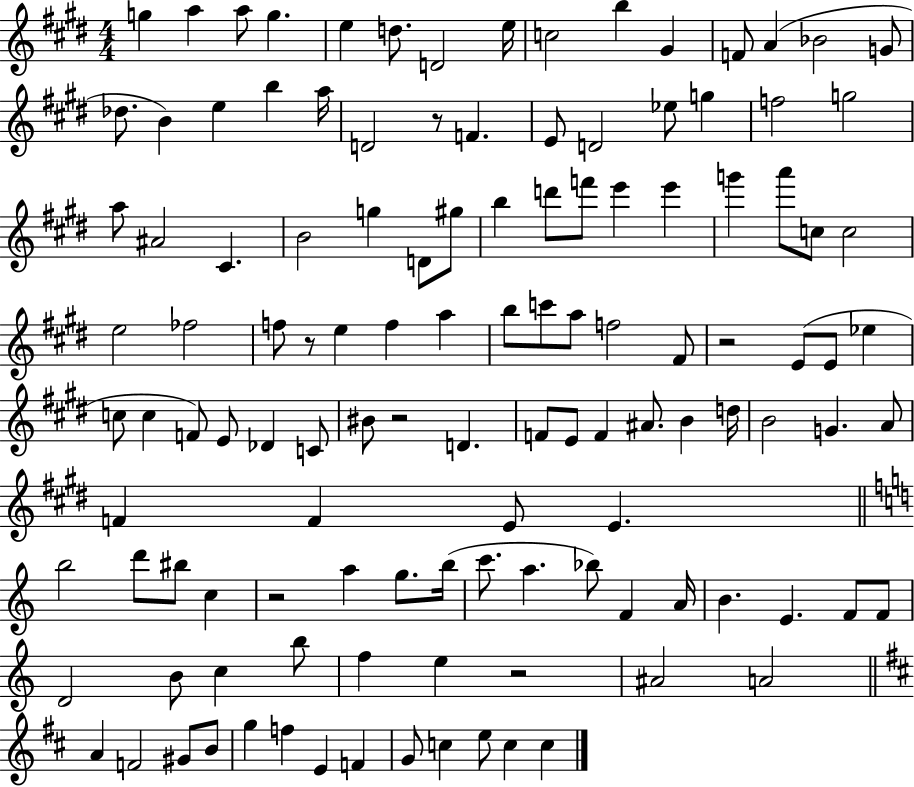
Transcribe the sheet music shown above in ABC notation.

X:1
T:
M:4/4
L:1/8
K:E
=g2 a2 a =g3 | e2 =d3/2 =D4 e/2 | =c4 b2 G2 | =F (A2 _B4 =G |
_d3/2 B2) e2 b2 a/2 | =D4 z =F3 | E =D4 _e =g2 | =f4 =g4 |
a ^A4 C3 | B4 =g2 =D ^g | b2 =d' =f' e'2 e'2 | =g'2 a' =c =c4 |
e4 _f4 | =f z e2 =f2 a2 | b =c' a =f4 ^F | z4 (E E _e2 |
=c =c2 =F) E _D2 =C | ^B z4 =D3 | =F E =F2 ^A3/2 B2 =d/2 | B4 =G3 A |
=F2 =F2 E E3 ||
K:Am
b4 d' ^b c2 | z4 a2 g3/2 (b/2 | c'3/2 a3 _b) F2 A/2 | B3 E3 F F |
D4 B c2 b | f2 e2 z4 | ^A4 =A4 ||
K:D
A2 =F4 ^G B | g2 =f2 E2 =F2 | G =c2 e =c2 =c2 |]